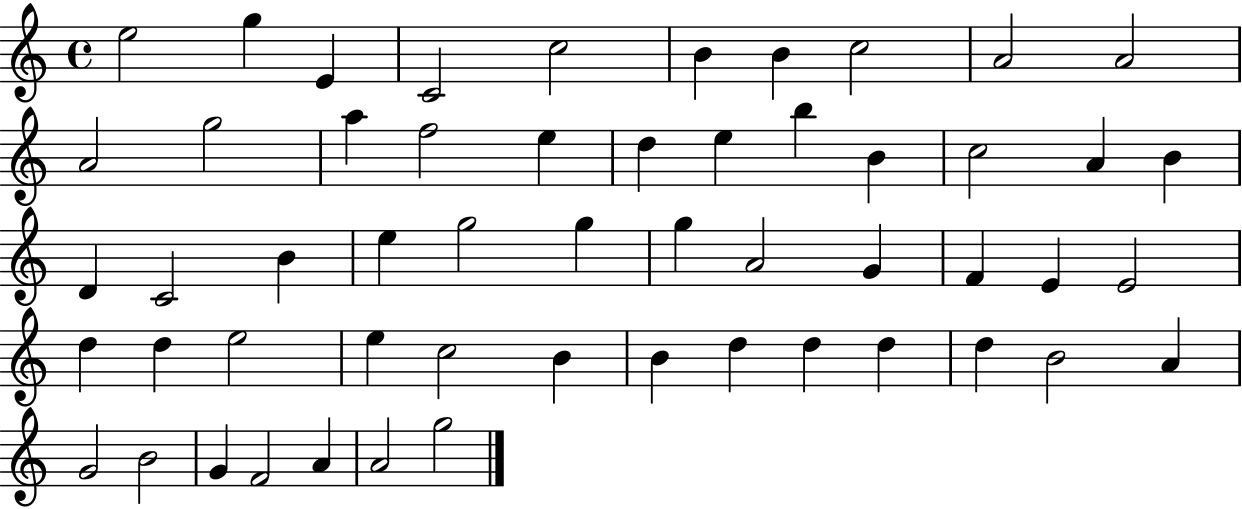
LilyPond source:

{
  \clef treble
  \time 4/4
  \defaultTimeSignature
  \key c \major
  e''2 g''4 e'4 | c'2 c''2 | b'4 b'4 c''2 | a'2 a'2 | \break a'2 g''2 | a''4 f''2 e''4 | d''4 e''4 b''4 b'4 | c''2 a'4 b'4 | \break d'4 c'2 b'4 | e''4 g''2 g''4 | g''4 a'2 g'4 | f'4 e'4 e'2 | \break d''4 d''4 e''2 | e''4 c''2 b'4 | b'4 d''4 d''4 d''4 | d''4 b'2 a'4 | \break g'2 b'2 | g'4 f'2 a'4 | a'2 g''2 | \bar "|."
}